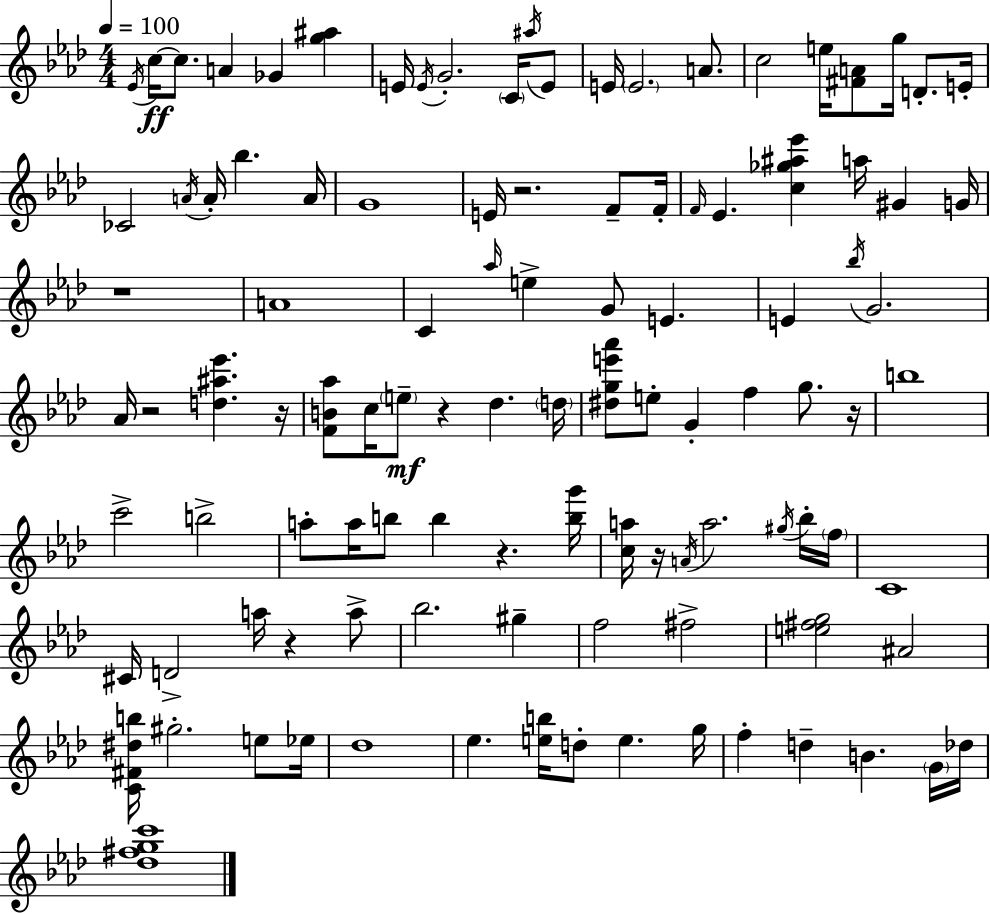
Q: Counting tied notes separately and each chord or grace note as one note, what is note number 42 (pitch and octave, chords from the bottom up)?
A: E4